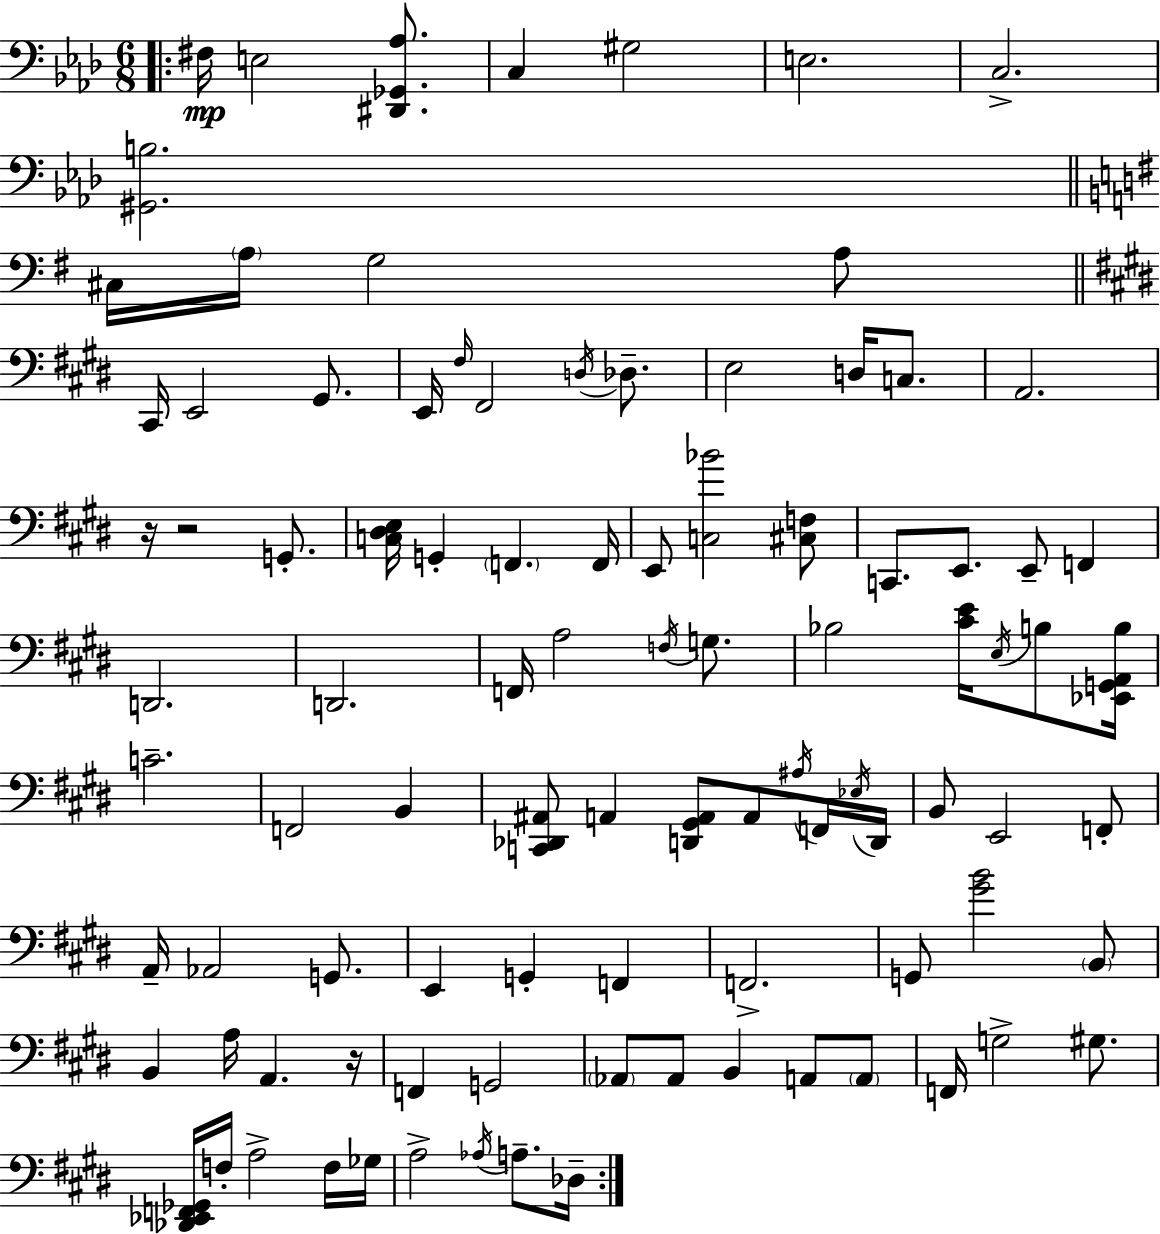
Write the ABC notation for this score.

X:1
T:
M:6/8
L:1/8
K:Fm clef=bass
|: !mp!^F,/2 =E,4 [^D,,_G,,A,]3/2 | C,2 ^G,4 | =E,6 | !accent!C,6 |
[^G,,=B,]6 ||
K:G clef=bass
^C,/2 A,/2 G,4 A, ||
K:E clef=bass
C,,/2 E,,4 G,,3/2 | E,,/2 {F,/2} F,,4 {/=D,/2} !tenuto!_D,3/2 | E,4 =D,/2 =C,3/2 | A,,6 |
z/2 z4 .=G,,3/2 | [=C,D,E,]/2 .=G,,2 =F,,3 =F,,/2 | E,, [=C,_B]4 [^C,=F,] | =C,,3/2 E,,3/2 !tenuto!E,, =F,,2 |
=D,,6 | =D,,6 | =F,,/2 A,4 {/=F,/2} =G,3/2 | _B,4 [CE]/2 {/E,/2} =B, [_E,,=G,,A,,=B,]/2 |
!tenuto!=C6 | =F,,4 B,,2 | [=C,,_D,,^A,,] =A,,2 [=D,,G,,=A,,] =A,, {/^A,/2} =F,,/2 {/_E,/2} =D,,/2 | B,, E,,4 .=F,, |
!tenuto!A,,/2 _A,,4 =G,,3/2 | E,,2 .=G,,2 =F,,2 | !accent!=F,,6 | =G,, [^GB]4 B,, |
B,,2 A,/2 A,,3 z/2 | =F,,2 =G,,4 | _A,, _A,, B,,2 =A,, =A,, | =F,,/2 !accent!=G,4 ^G,3/2 |
[_D,,_E,,=F,,_G,,]/2 .=F,/2 !accent!A,4 =F,/2 _G,/2 | !accent!A,4 {/_A,/2} !tenuto!=A,3/2 !tenuto!_D,/2 :|